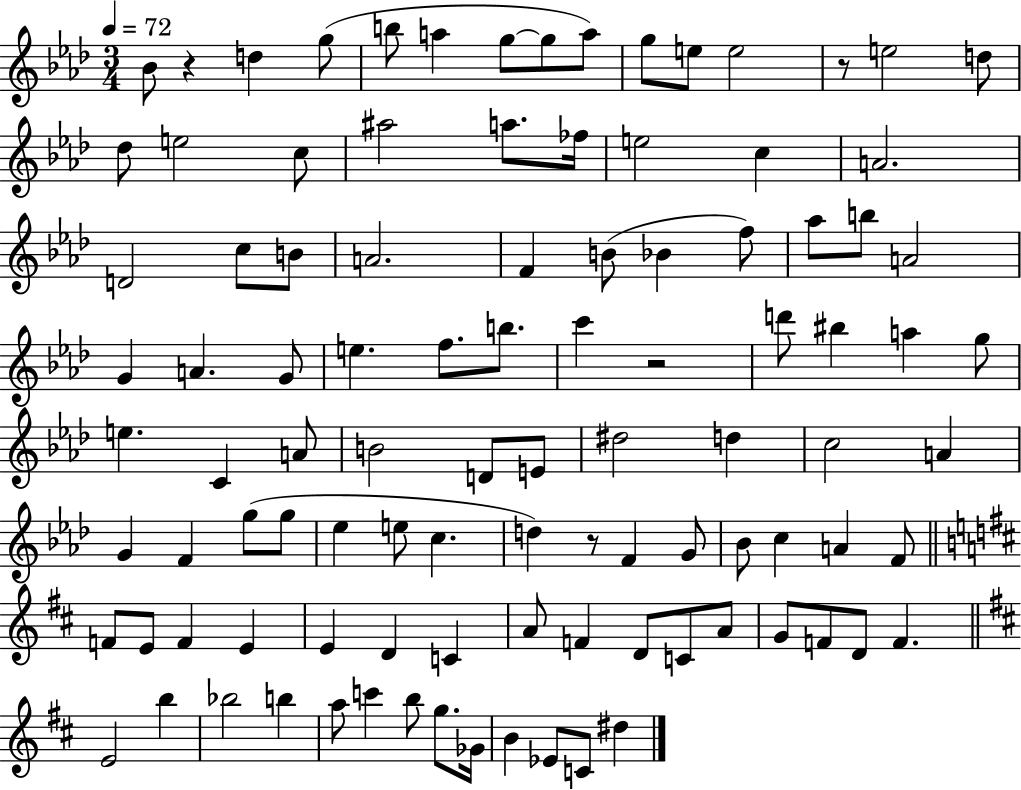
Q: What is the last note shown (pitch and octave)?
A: D#5